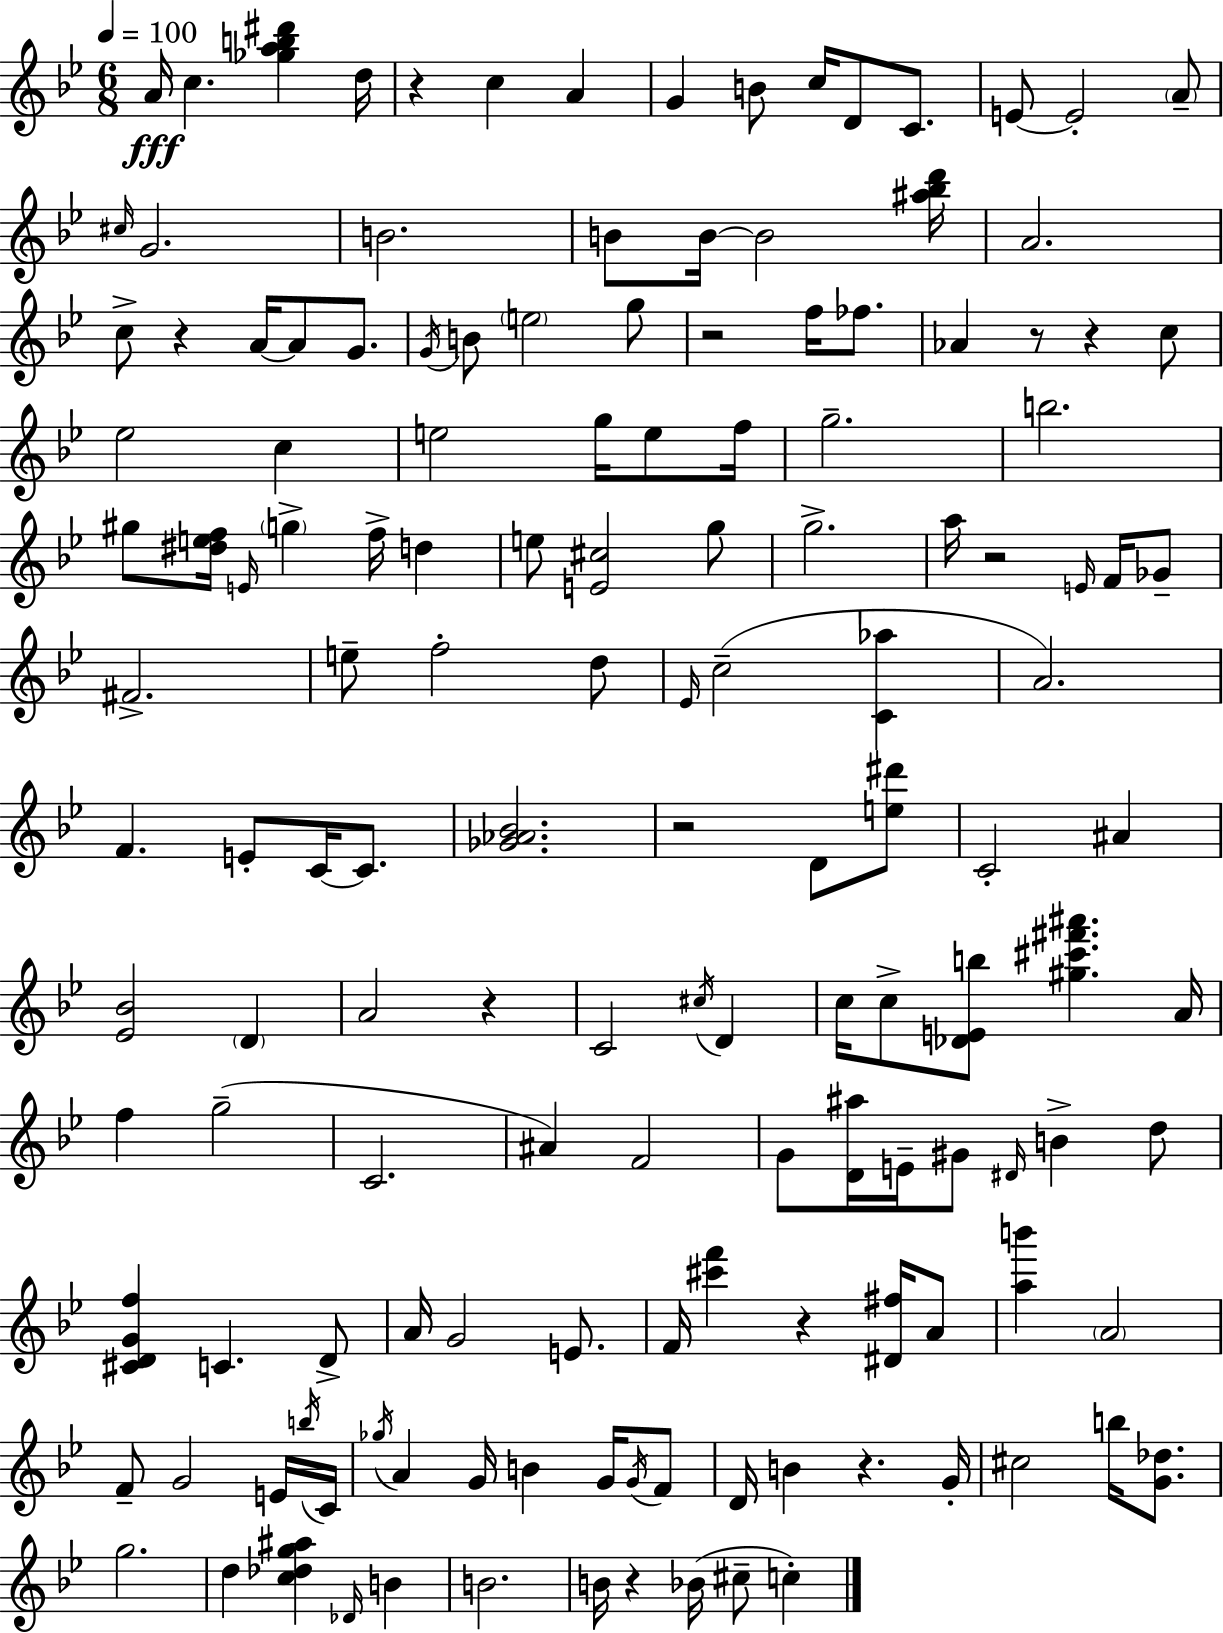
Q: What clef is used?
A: treble